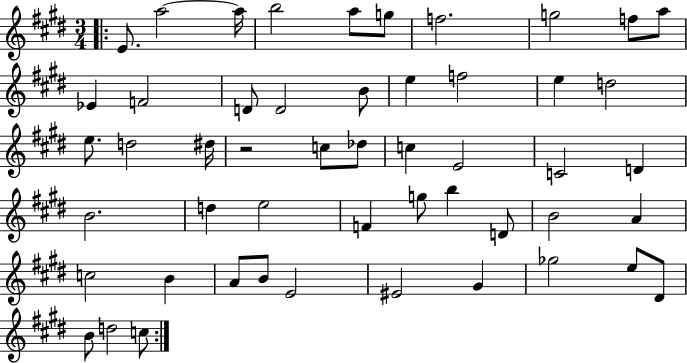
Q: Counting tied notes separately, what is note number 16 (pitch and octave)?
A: E5